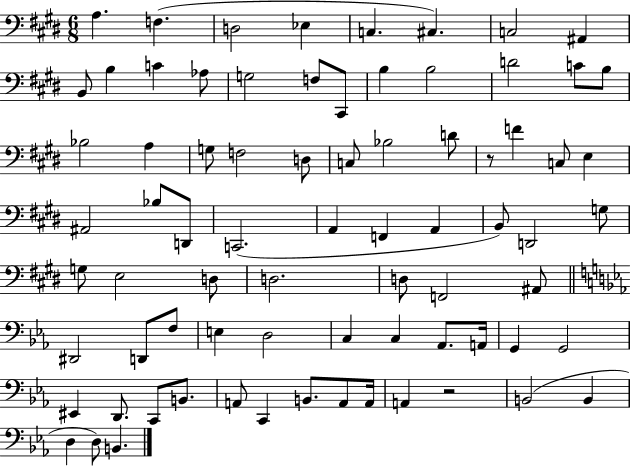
A3/q. F3/q. D3/h Eb3/q C3/q. C#3/q. C3/h A#2/q B2/e B3/q C4/q Ab3/e G3/h F3/e C#2/e B3/q B3/h D4/h C4/e B3/e Bb3/h A3/q G3/e F3/h D3/e C3/e Bb3/h D4/e R/e F4/q C3/e E3/q A#2/h Bb3/e D2/e C2/h. A2/q F2/q A2/q B2/e D2/h G3/e G3/e E3/h D3/e D3/h. D3/e F2/h A#2/e D#2/h D2/e F3/e E3/q D3/h C3/q C3/q Ab2/e. A2/s G2/q G2/h E#2/q D2/e. C2/e B2/e. A2/e C2/q B2/e. A2/e A2/s A2/q R/h B2/h B2/q D3/q D3/e B2/q.